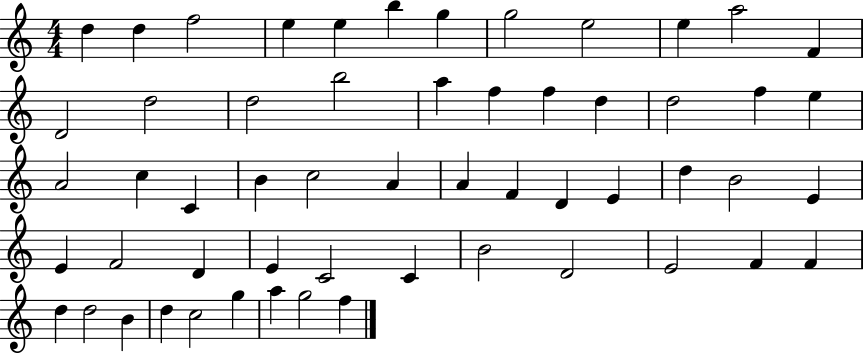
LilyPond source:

{
  \clef treble
  \numericTimeSignature
  \time 4/4
  \key c \major
  d''4 d''4 f''2 | e''4 e''4 b''4 g''4 | g''2 e''2 | e''4 a''2 f'4 | \break d'2 d''2 | d''2 b''2 | a''4 f''4 f''4 d''4 | d''2 f''4 e''4 | \break a'2 c''4 c'4 | b'4 c''2 a'4 | a'4 f'4 d'4 e'4 | d''4 b'2 e'4 | \break e'4 f'2 d'4 | e'4 c'2 c'4 | b'2 d'2 | e'2 f'4 f'4 | \break d''4 d''2 b'4 | d''4 c''2 g''4 | a''4 g''2 f''4 | \bar "|."
}